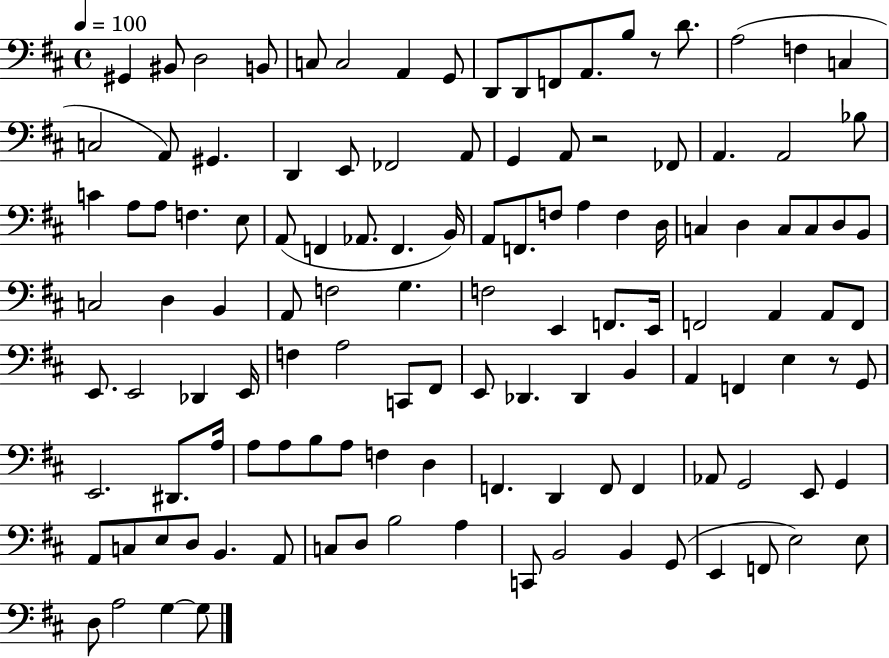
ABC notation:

X:1
T:
M:C
L:1/8
Q:1/4=100
K:D clef=bass
^G,,2 ^B,, D,4 =B,, | =C, =C,4 A,,2 G,, | D,, D,, =F,, A,,3/2 B, z D3/2 | (A,4 =F,2 =C,2 |
=C,4 A,,) ^G,,3 | D,,2 E,, _F,,4 A,, | G,,2 A,, z4 _F,, | A,,3 A,,4 _B, |
=C2 A, A, =F,3 E, | (A,, =F,,2 _A,,3/2 =F,,3 B,,/2) | A,, =F,,3/2 =F, A,2 =F,2 D,/2 | =C,2 D,2 =C, =C, D, B,, |
=C,4 D,2 B,,2 | A,, =F,4 G,3 | =F,4 E,,2 =F,,3/2 E,,/2 | =F,,4 A,,2 A,, =F,, |
E,,3/2 E,,4 _D,,2 E,,/2 | =F,2 A,4 =C,, ^F,, | E,, _D,,3 _D,,2 B,,2 | A,,2 =F,,2 E,2 z G,, |
E,,6 ^D,,3/2 A,/2 | A, A, B, A, =F,2 D,2 | =F,,3 D,,2 =F,, =F,,2 | _A,, G,,4 E,, G,,2 |
A,, =C, E, D, B,,3 A,, | =C, D, B,4 A,2 | =C,, B,,4 B,,2 (G,, | E,,2 =F,, E,4) E, |
D, A,4 G,2- G, |]